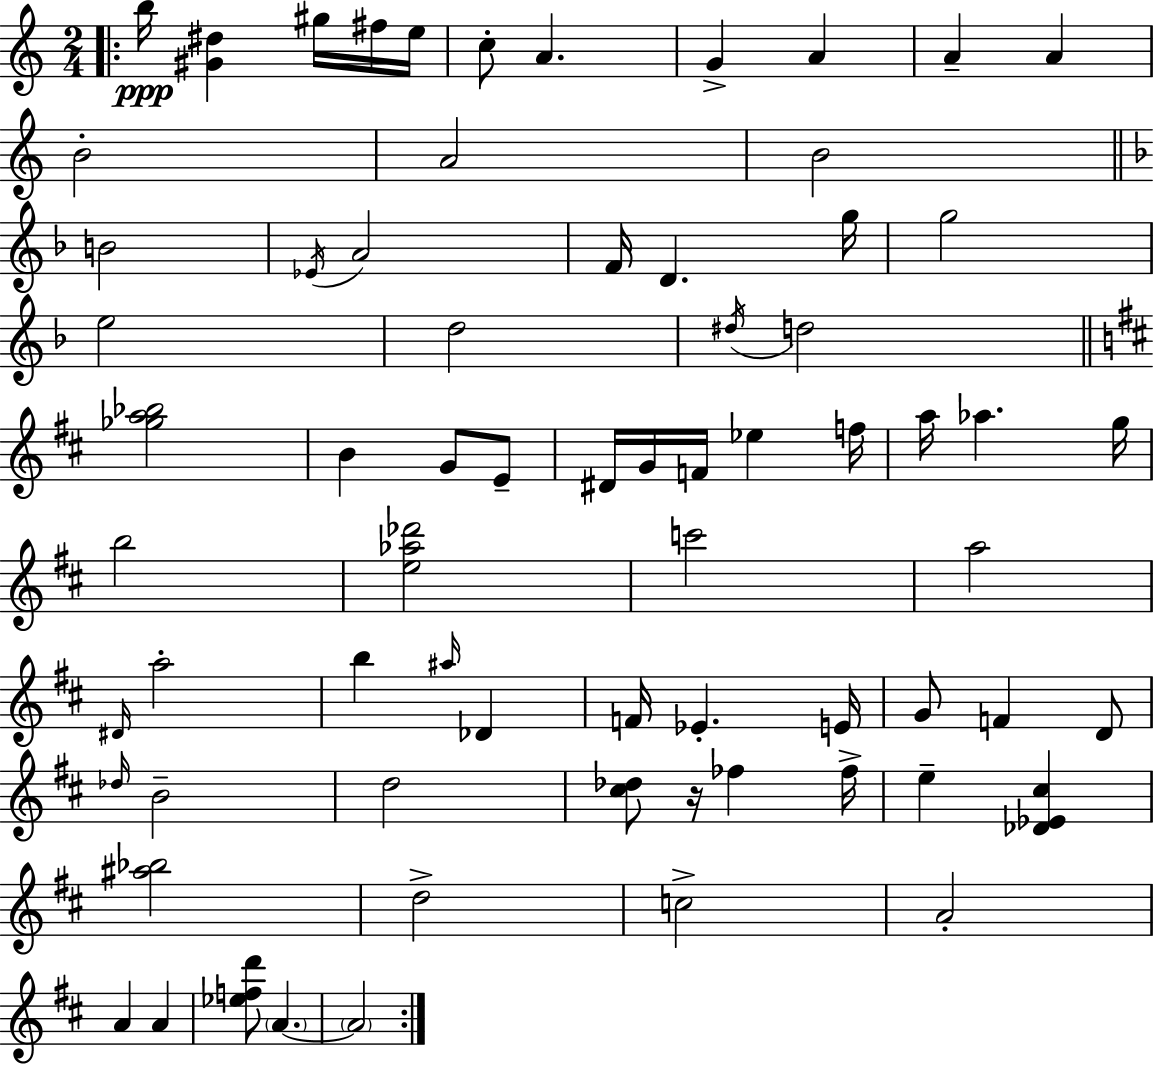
X:1
T:
M:2/4
L:1/8
K:C
|: !ppp!b/2 [^G^d]2 ^g/2 ^f/2 e/2 | .c A3 | !accent!G2 A2 | !tenuto!A2 A2 |
.B4 | A4 | B4 ||
K:F
=B4 | {/_E/2} A4 | F/2 D3 g/2 | g4 |
e4 | d4 | {/^d/2} =d4 ||
K:Bm
[_ga_b]4 | B2 G !tenuto!E | ^D/2 G/2 =F/2 _e2 =f/2 | a/2 _a3 g/2 |
b4 | [e_a_d']4 | =c'4 | a4 |
{^D/2} .a4 | b2 {^a/2} _D2 | =F/2 ._E3 =E/2 | G =F2 D |
{_d/2} !tenuto!B4 | d4 | [c_d] z/2 _f2 !accent!_f/2 | !tenuto!e2 [_D_Ec]2 |
[^a_b]4 | !accent!d4 | !accent!=c4 | .A4 |
A2 A2 | [_e=fd'] A3- | A4 :|